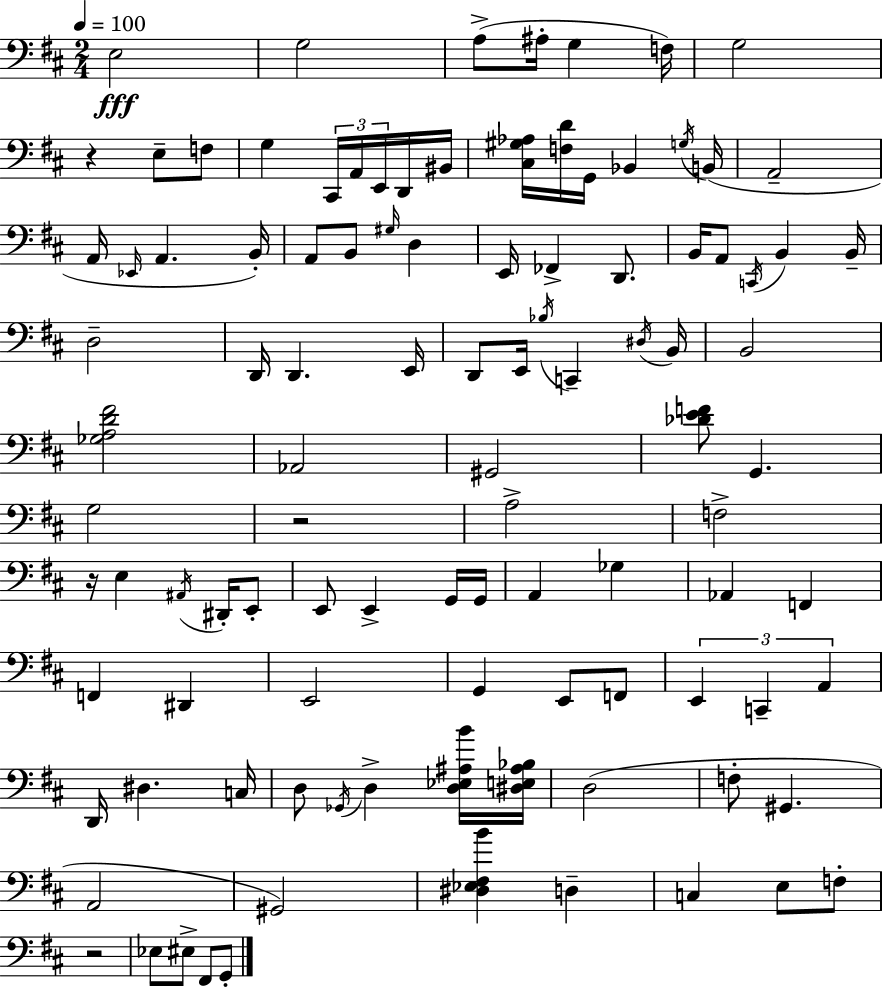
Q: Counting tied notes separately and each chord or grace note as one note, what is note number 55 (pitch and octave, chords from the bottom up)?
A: G3